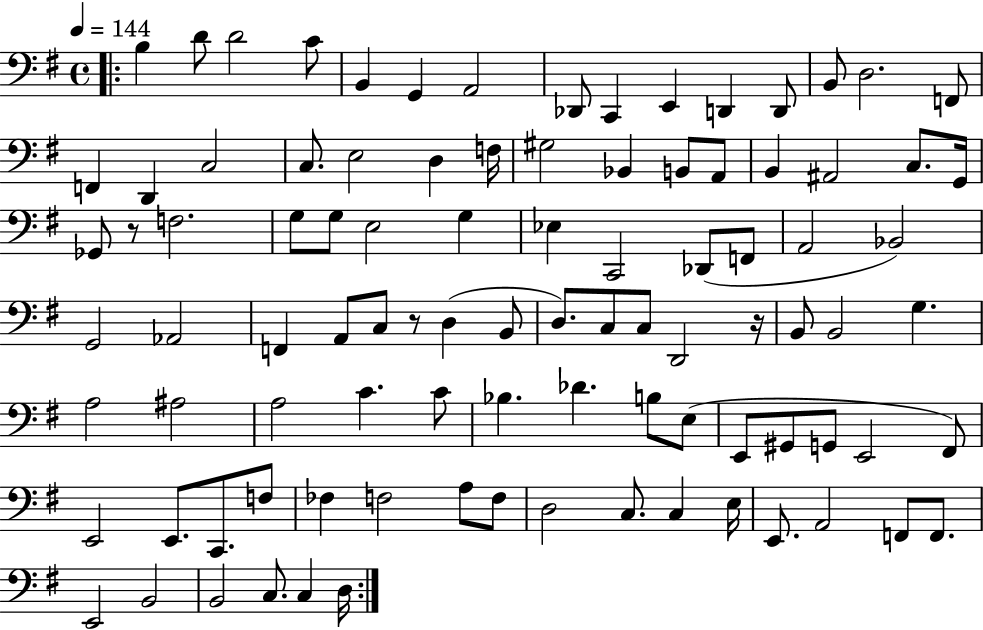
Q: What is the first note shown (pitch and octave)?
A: B3